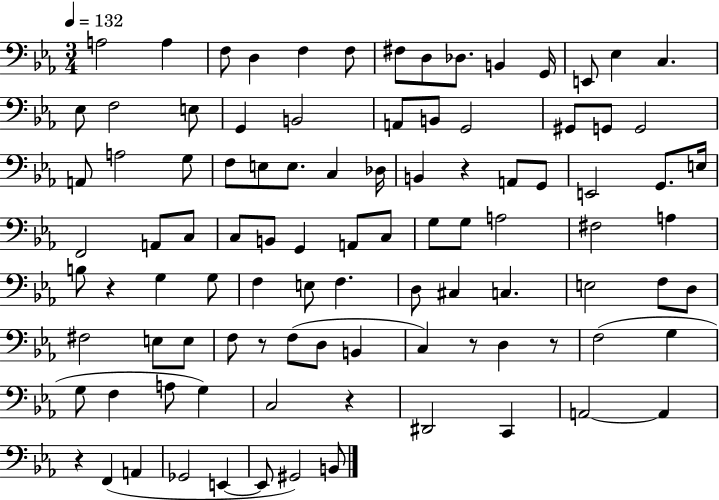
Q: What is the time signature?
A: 3/4